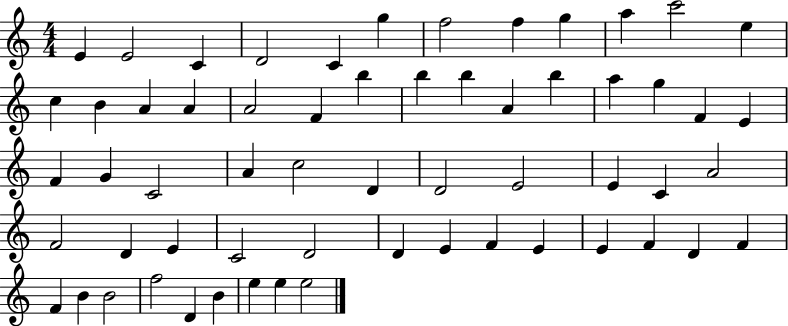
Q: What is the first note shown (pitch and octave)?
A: E4